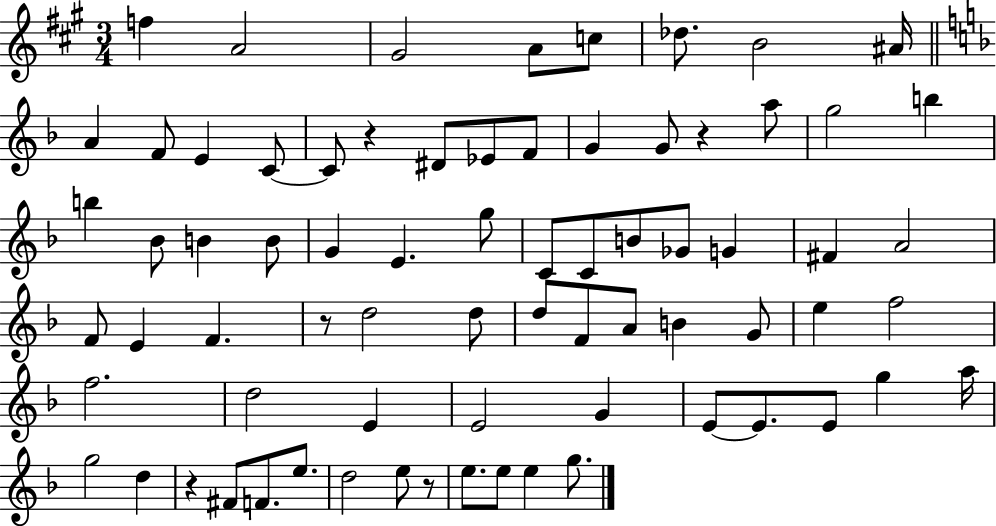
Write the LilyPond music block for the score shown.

{
  \clef treble
  \numericTimeSignature
  \time 3/4
  \key a \major
  f''4 a'2 | gis'2 a'8 c''8 | des''8. b'2 ais'16 | \bar "||" \break \key d \minor a'4 f'8 e'4 c'8~ | c'8 r4 dis'8 ees'8 f'8 | g'4 g'8 r4 a''8 | g''2 b''4 | \break b''4 bes'8 b'4 b'8 | g'4 e'4. g''8 | c'8 c'8 b'8 ges'8 g'4 | fis'4 a'2 | \break f'8 e'4 f'4. | r8 d''2 d''8 | d''8 f'8 a'8 b'4 g'8 | e''4 f''2 | \break f''2. | d''2 e'4 | e'2 g'4 | e'8~ e'8. e'8 g''4 a''16 | \break g''2 d''4 | r4 fis'8 f'8. e''8. | d''2 e''8 r8 | e''8. e''8 e''4 g''8. | \break \bar "|."
}